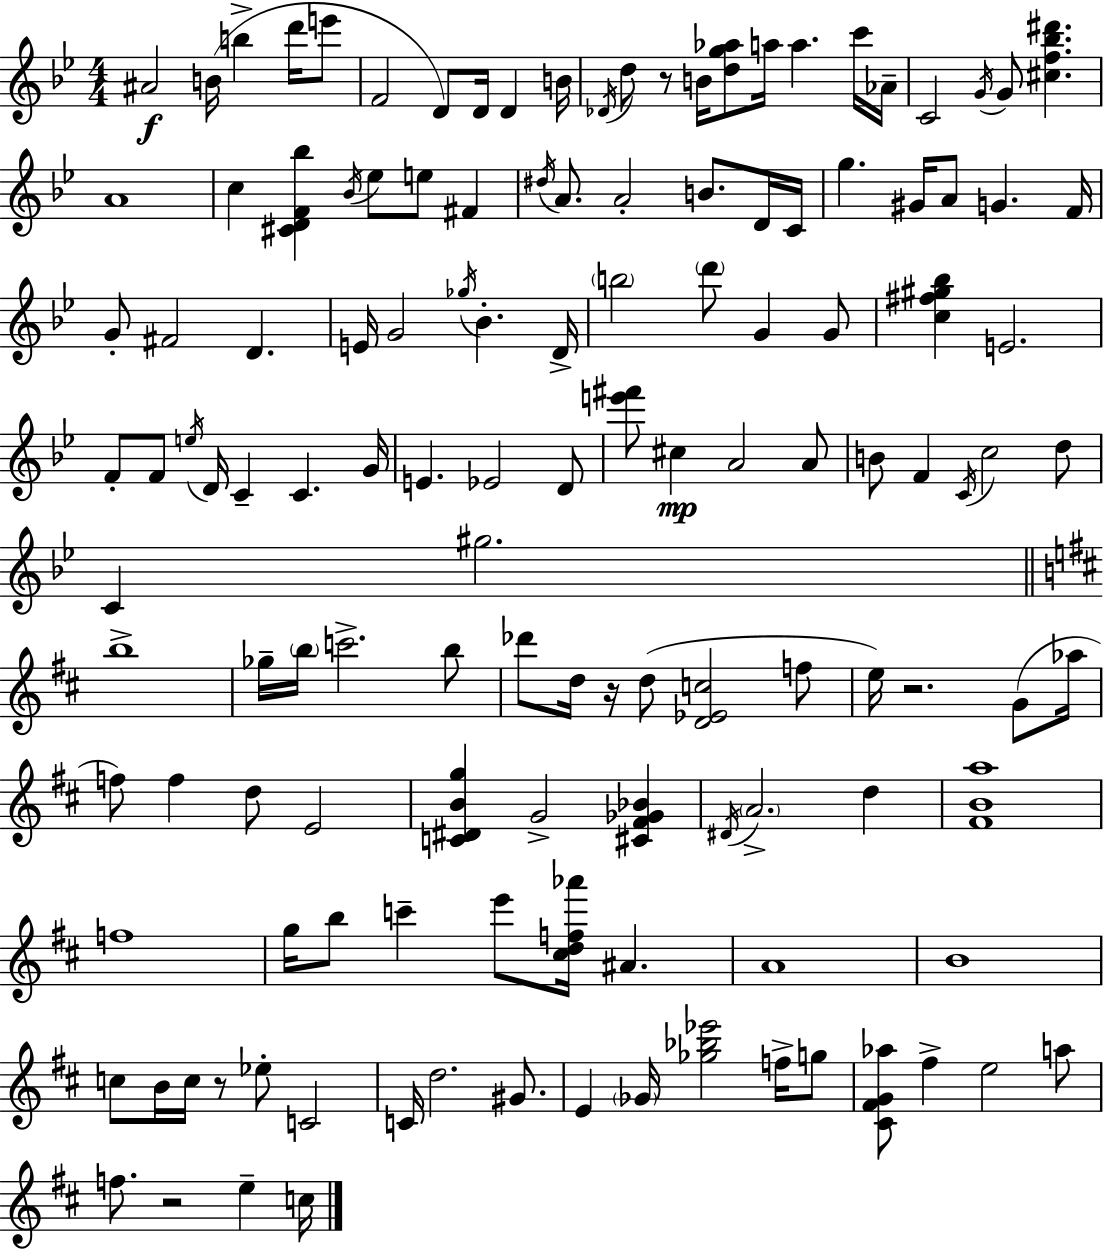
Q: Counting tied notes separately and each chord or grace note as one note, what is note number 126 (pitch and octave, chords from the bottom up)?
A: F5